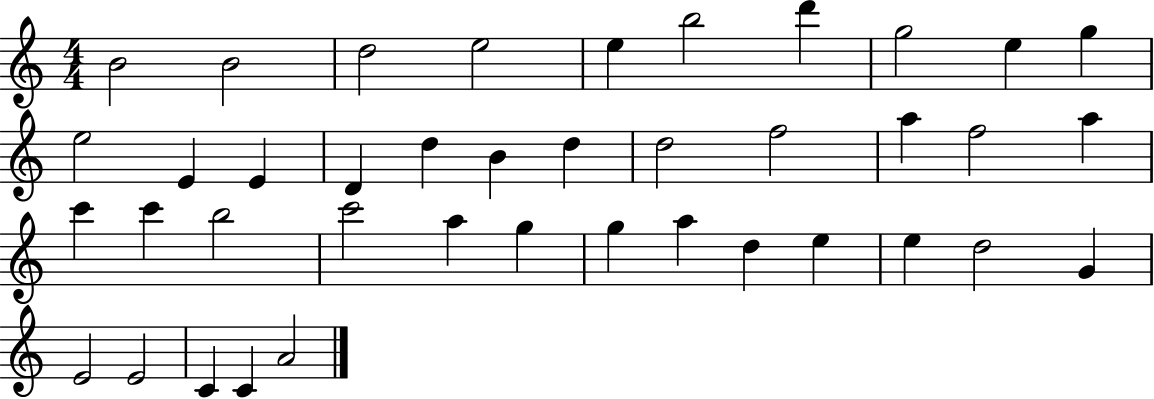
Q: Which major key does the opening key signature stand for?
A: C major